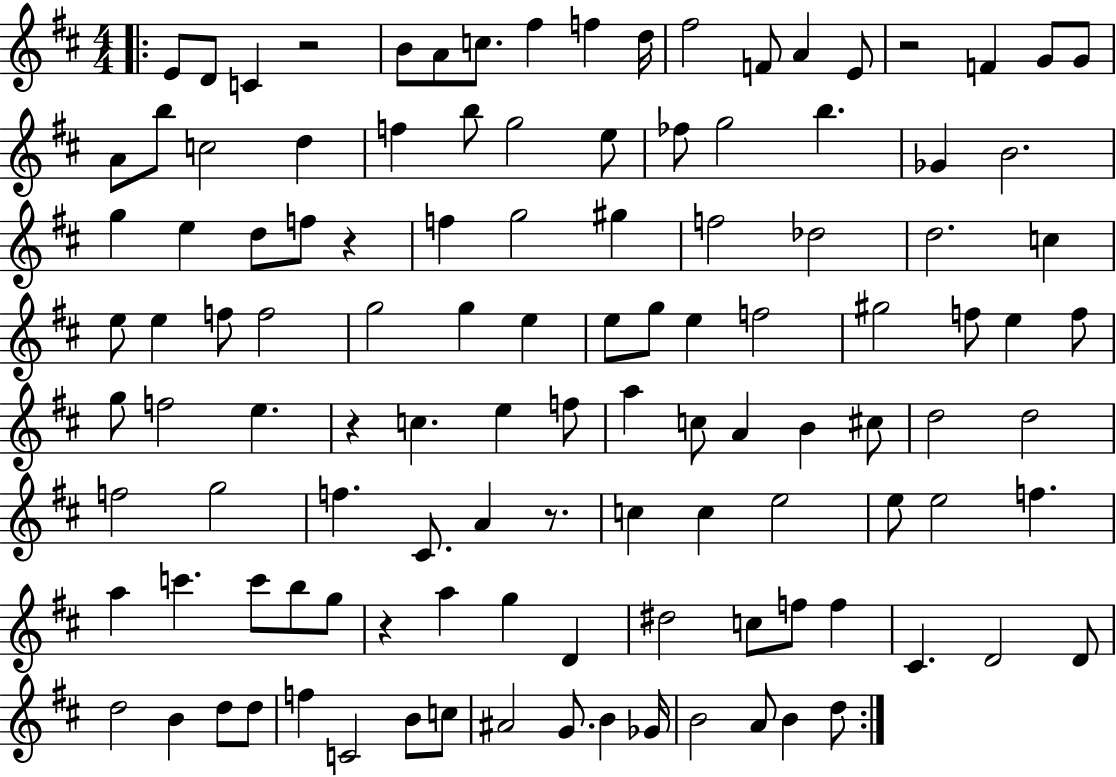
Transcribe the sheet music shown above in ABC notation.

X:1
T:
M:4/4
L:1/8
K:D
|: E D =C2 z4 | B A =c3/2 f2 =f2 d/2 | f4 =F A2 E | z4 =F2 G G |
A b =c4 d2 | =f2 b g4 e | _f g4 b3 | _G2 B6 |
g2 e2 d =f z2 | =f2 g4 ^g2 | =f4 _d4 | d6 =c2 |
e e2 =f =f4 | g4 g2 e2 | e g e2 =f4 | ^g4 =f e2 =f |
g =f4 e3 | z2 =c3 e2 =f | a2 =c A2 B2 ^c | d4 d4 |
=f4 g4 | =f3 C3/2 A2 z3/2 | =c2 =c2 e4 | e e4 =f3 |
a2 =c'3 =c' b g | z2 a2 g2 D2 | ^d4 =c =f =f2 | C3 D4 D |
d4 B2 d d | =f2 =C4 B =c | ^A4 G3/2 B2 _G/2 | B4 A B2 d :|